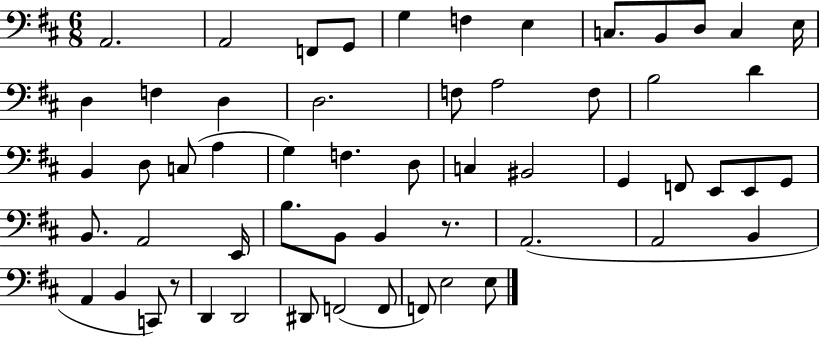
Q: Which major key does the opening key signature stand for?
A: D major